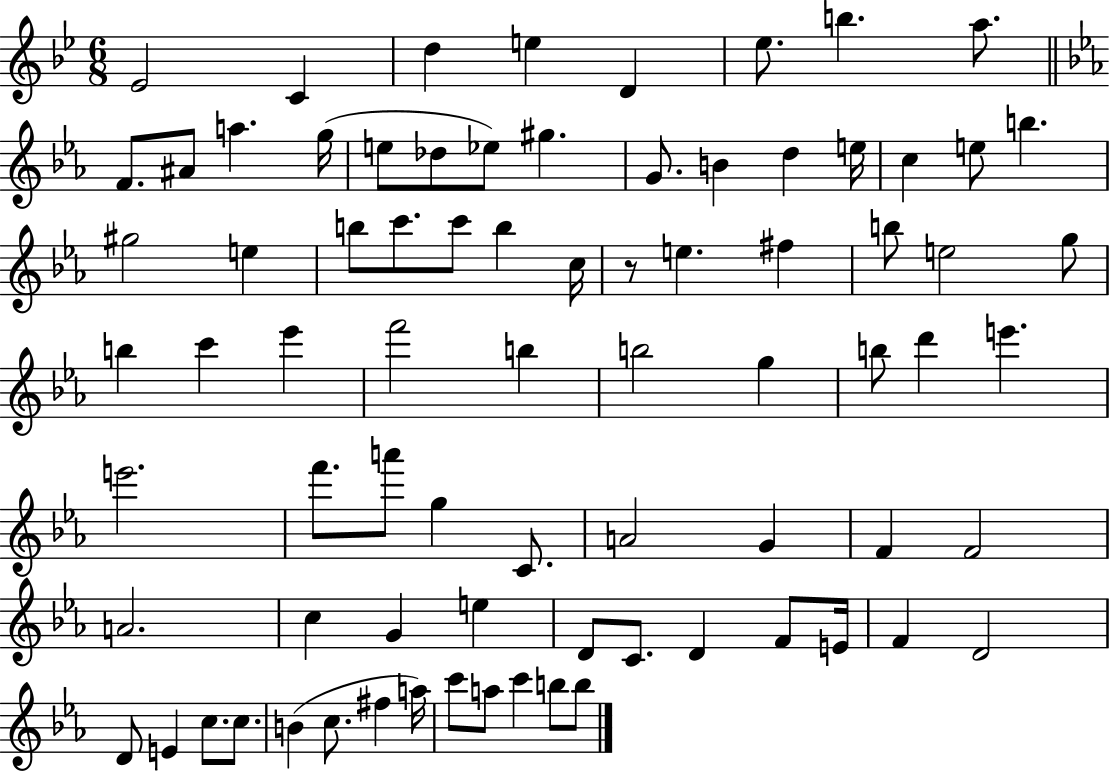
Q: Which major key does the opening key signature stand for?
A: Bb major